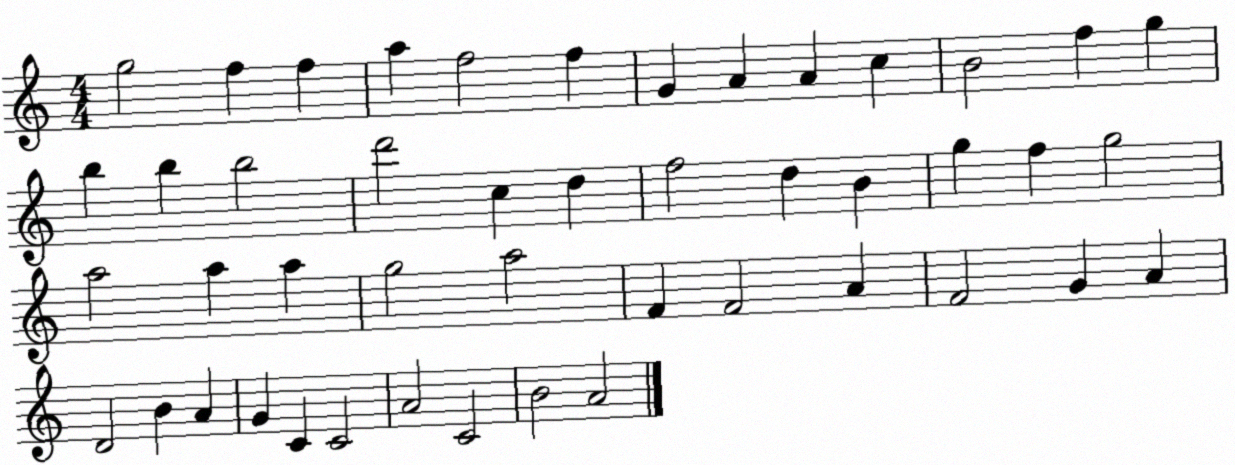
X:1
T:
M:4/4
L:1/8
K:C
g4 f2 f2 | a2 f4 f2 | G2 A2 A2 c2 | B4 f2 g2 |
b2 b2 b4 | d'4 c2 d2 | f4 d2 B2 | g2 f2 g4 |
a4 a2 a2 | g4 a4 | F2 F4 A2 | F4 G2 A2 |
D4 B2 A2 | G2 C2 C4 | A4 C4 | B4 A4 |]